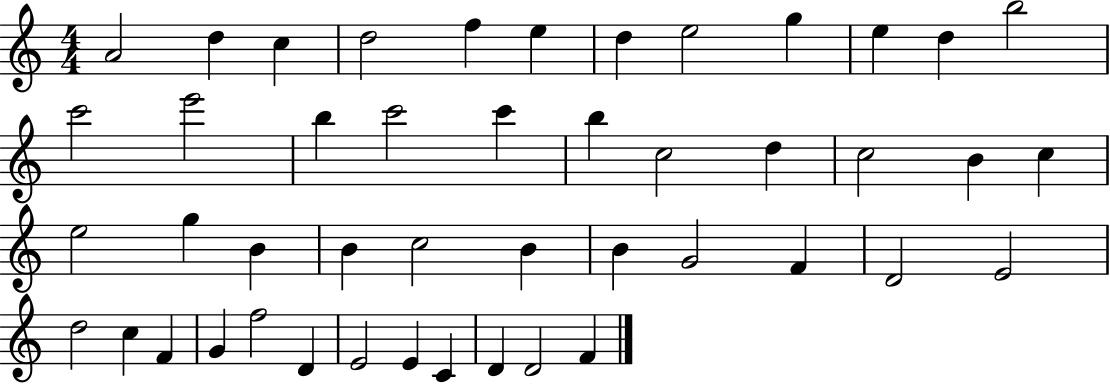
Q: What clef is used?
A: treble